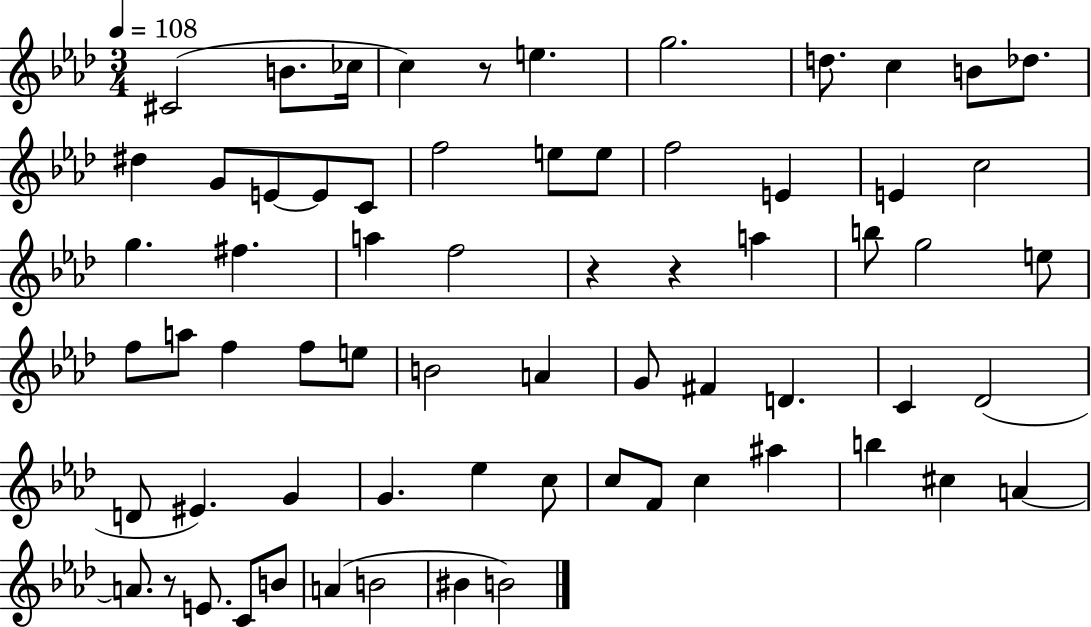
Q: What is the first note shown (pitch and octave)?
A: C#4